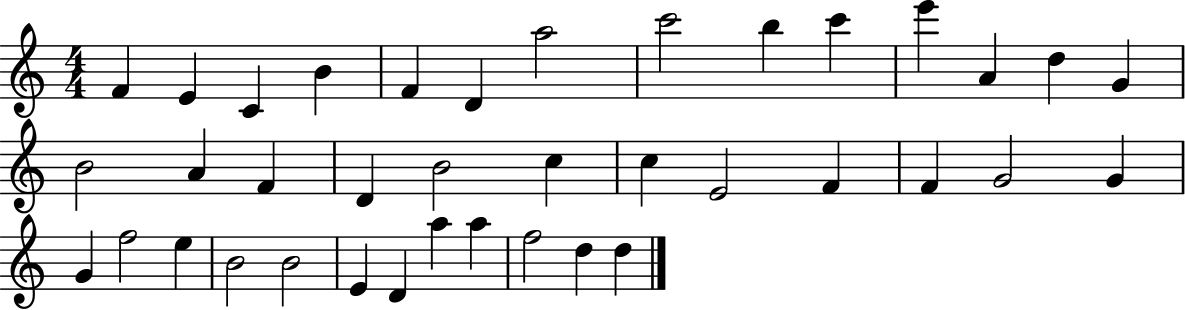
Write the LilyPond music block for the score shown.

{
  \clef treble
  \numericTimeSignature
  \time 4/4
  \key c \major
  f'4 e'4 c'4 b'4 | f'4 d'4 a''2 | c'''2 b''4 c'''4 | e'''4 a'4 d''4 g'4 | \break b'2 a'4 f'4 | d'4 b'2 c''4 | c''4 e'2 f'4 | f'4 g'2 g'4 | \break g'4 f''2 e''4 | b'2 b'2 | e'4 d'4 a''4 a''4 | f''2 d''4 d''4 | \break \bar "|."
}